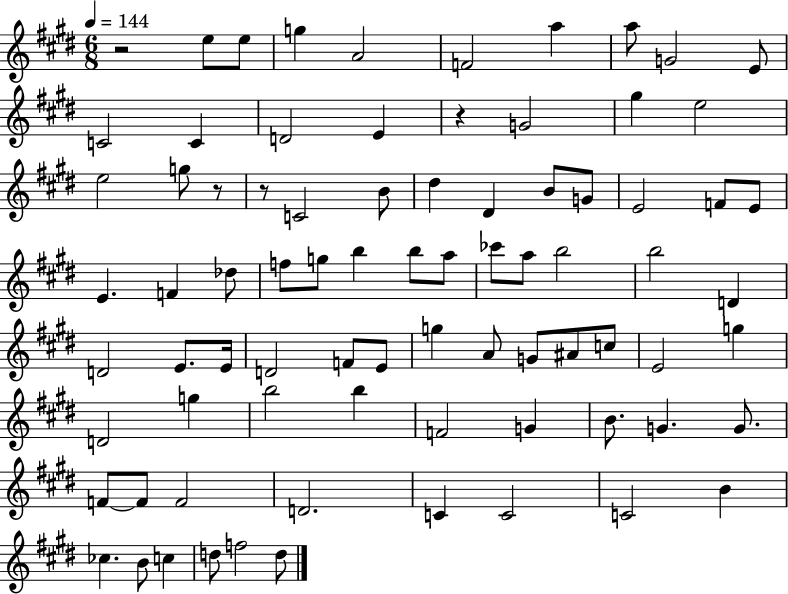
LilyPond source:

{
  \clef treble
  \numericTimeSignature
  \time 6/8
  \key e \major
  \tempo 4 = 144
  r2 e''8 e''8 | g''4 a'2 | f'2 a''4 | a''8 g'2 e'8 | \break c'2 c'4 | d'2 e'4 | r4 g'2 | gis''4 e''2 | \break e''2 g''8 r8 | r8 c'2 b'8 | dis''4 dis'4 b'8 g'8 | e'2 f'8 e'8 | \break e'4. f'4 des''8 | f''8 g''8 b''4 b''8 a''8 | ces'''8 a''8 b''2 | b''2 d'4 | \break d'2 e'8. e'16 | d'2 f'8 e'8 | g''4 a'8 g'8 ais'8 c''8 | e'2 g''4 | \break d'2 g''4 | b''2 b''4 | f'2 g'4 | b'8. g'4. g'8. | \break f'8~ f'8 f'2 | d'2. | c'4 c'2 | c'2 b'4 | \break ces''4. b'8 c''4 | d''8 f''2 d''8 | \bar "|."
}